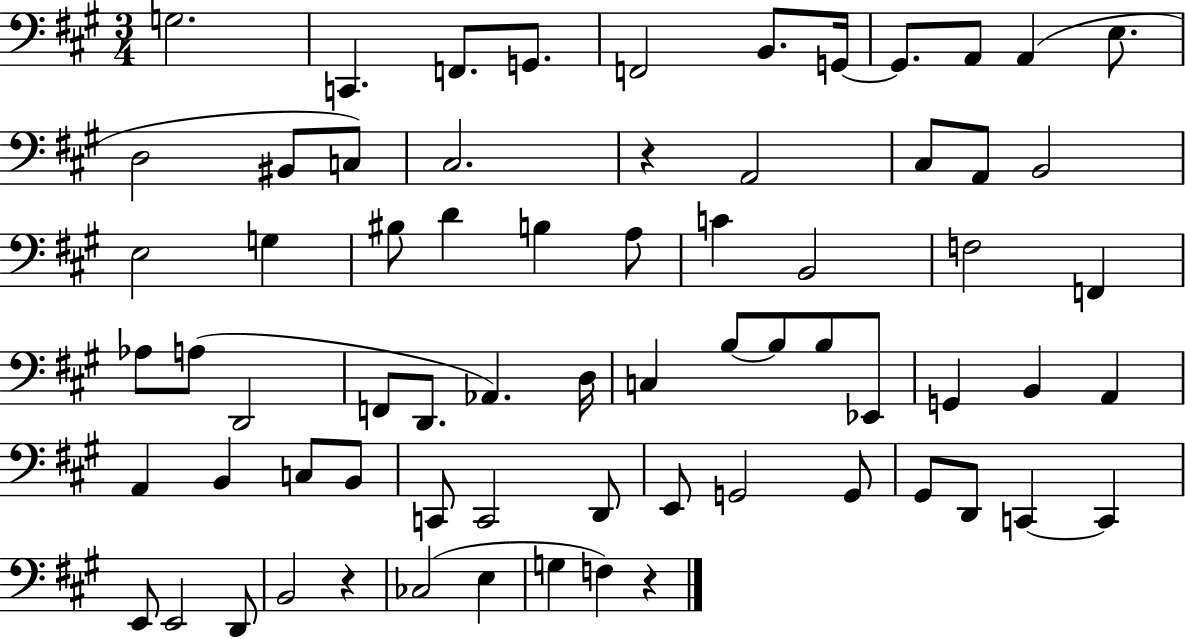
{
  \clef bass
  \numericTimeSignature
  \time 3/4
  \key a \major
  g2. | c,4. f,8. g,8. | f,2 b,8. g,16~ | g,8. a,8 a,4( e8. | \break d2 bis,8 c8) | cis2. | r4 a,2 | cis8 a,8 b,2 | \break e2 g4 | bis8 d'4 b4 a8 | c'4 b,2 | f2 f,4 | \break aes8 a8( d,2 | f,8 d,8. aes,4.) d16 | c4 b8~ b8 b8 ees,8 | g,4 b,4 a,4 | \break a,4 b,4 c8 b,8 | c,8 c,2 d,8 | e,8 g,2 g,8 | gis,8 d,8 c,4~ c,4 | \break e,8 e,2 d,8 | b,2 r4 | ces2( e4 | g4 f4) r4 | \break \bar "|."
}